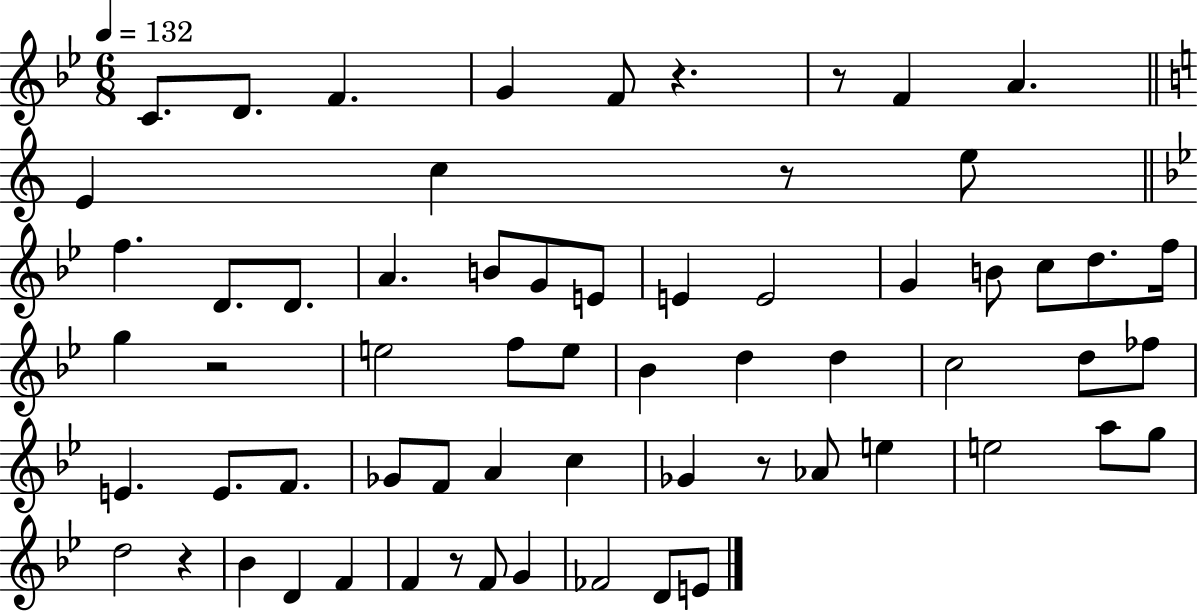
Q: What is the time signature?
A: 6/8